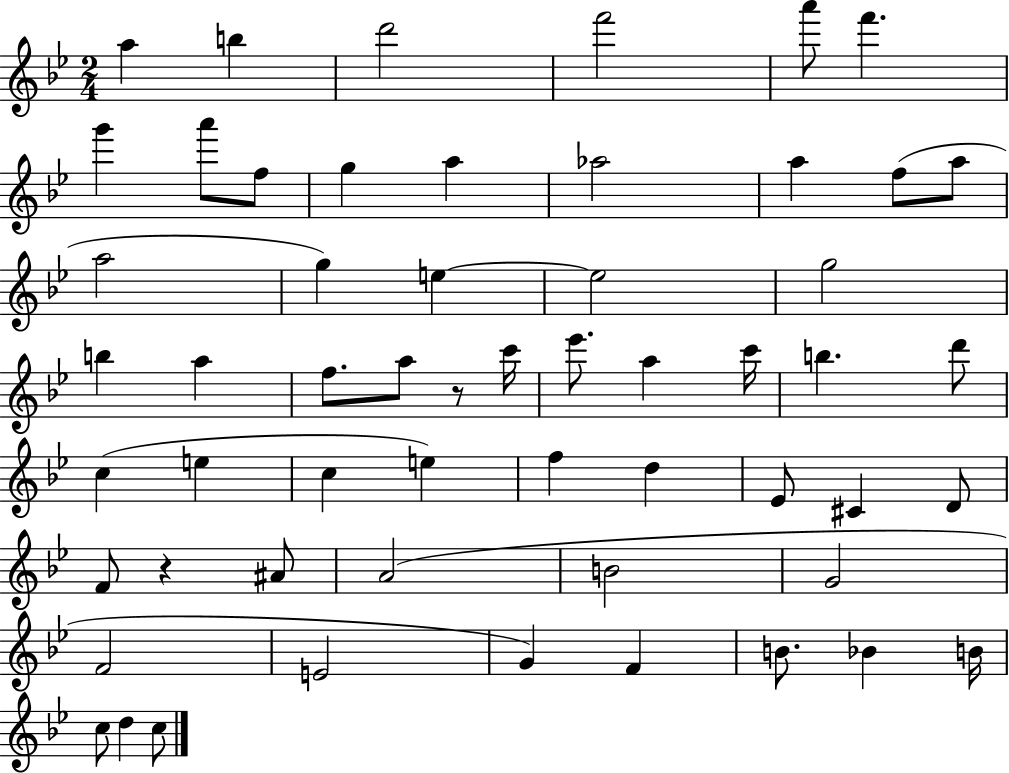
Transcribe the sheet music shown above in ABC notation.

X:1
T:
M:2/4
L:1/8
K:Bb
a2 =b2 | d'4 | f'4 | a' f'3 |
g'2 a' f | g2 a2 | _a4 | a2 (f a |
a4 | g2) =e2- | =e4 | g4 |
=b2 a2 | f3/2 a z c'/2 | e'3/2 a2 c'/2 | =b3 d' |
(c2 =e2 | c2 =e2) | f2 d2 | E ^C2 D |
F z2 ^A | (A4 | =B4 | G4 |
F4 | =E4 | G2) F2 | =B3/2 _B2 =B/2 |
c d2 c |]